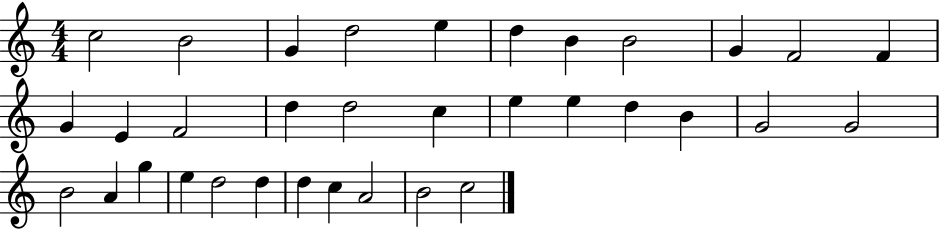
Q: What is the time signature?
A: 4/4